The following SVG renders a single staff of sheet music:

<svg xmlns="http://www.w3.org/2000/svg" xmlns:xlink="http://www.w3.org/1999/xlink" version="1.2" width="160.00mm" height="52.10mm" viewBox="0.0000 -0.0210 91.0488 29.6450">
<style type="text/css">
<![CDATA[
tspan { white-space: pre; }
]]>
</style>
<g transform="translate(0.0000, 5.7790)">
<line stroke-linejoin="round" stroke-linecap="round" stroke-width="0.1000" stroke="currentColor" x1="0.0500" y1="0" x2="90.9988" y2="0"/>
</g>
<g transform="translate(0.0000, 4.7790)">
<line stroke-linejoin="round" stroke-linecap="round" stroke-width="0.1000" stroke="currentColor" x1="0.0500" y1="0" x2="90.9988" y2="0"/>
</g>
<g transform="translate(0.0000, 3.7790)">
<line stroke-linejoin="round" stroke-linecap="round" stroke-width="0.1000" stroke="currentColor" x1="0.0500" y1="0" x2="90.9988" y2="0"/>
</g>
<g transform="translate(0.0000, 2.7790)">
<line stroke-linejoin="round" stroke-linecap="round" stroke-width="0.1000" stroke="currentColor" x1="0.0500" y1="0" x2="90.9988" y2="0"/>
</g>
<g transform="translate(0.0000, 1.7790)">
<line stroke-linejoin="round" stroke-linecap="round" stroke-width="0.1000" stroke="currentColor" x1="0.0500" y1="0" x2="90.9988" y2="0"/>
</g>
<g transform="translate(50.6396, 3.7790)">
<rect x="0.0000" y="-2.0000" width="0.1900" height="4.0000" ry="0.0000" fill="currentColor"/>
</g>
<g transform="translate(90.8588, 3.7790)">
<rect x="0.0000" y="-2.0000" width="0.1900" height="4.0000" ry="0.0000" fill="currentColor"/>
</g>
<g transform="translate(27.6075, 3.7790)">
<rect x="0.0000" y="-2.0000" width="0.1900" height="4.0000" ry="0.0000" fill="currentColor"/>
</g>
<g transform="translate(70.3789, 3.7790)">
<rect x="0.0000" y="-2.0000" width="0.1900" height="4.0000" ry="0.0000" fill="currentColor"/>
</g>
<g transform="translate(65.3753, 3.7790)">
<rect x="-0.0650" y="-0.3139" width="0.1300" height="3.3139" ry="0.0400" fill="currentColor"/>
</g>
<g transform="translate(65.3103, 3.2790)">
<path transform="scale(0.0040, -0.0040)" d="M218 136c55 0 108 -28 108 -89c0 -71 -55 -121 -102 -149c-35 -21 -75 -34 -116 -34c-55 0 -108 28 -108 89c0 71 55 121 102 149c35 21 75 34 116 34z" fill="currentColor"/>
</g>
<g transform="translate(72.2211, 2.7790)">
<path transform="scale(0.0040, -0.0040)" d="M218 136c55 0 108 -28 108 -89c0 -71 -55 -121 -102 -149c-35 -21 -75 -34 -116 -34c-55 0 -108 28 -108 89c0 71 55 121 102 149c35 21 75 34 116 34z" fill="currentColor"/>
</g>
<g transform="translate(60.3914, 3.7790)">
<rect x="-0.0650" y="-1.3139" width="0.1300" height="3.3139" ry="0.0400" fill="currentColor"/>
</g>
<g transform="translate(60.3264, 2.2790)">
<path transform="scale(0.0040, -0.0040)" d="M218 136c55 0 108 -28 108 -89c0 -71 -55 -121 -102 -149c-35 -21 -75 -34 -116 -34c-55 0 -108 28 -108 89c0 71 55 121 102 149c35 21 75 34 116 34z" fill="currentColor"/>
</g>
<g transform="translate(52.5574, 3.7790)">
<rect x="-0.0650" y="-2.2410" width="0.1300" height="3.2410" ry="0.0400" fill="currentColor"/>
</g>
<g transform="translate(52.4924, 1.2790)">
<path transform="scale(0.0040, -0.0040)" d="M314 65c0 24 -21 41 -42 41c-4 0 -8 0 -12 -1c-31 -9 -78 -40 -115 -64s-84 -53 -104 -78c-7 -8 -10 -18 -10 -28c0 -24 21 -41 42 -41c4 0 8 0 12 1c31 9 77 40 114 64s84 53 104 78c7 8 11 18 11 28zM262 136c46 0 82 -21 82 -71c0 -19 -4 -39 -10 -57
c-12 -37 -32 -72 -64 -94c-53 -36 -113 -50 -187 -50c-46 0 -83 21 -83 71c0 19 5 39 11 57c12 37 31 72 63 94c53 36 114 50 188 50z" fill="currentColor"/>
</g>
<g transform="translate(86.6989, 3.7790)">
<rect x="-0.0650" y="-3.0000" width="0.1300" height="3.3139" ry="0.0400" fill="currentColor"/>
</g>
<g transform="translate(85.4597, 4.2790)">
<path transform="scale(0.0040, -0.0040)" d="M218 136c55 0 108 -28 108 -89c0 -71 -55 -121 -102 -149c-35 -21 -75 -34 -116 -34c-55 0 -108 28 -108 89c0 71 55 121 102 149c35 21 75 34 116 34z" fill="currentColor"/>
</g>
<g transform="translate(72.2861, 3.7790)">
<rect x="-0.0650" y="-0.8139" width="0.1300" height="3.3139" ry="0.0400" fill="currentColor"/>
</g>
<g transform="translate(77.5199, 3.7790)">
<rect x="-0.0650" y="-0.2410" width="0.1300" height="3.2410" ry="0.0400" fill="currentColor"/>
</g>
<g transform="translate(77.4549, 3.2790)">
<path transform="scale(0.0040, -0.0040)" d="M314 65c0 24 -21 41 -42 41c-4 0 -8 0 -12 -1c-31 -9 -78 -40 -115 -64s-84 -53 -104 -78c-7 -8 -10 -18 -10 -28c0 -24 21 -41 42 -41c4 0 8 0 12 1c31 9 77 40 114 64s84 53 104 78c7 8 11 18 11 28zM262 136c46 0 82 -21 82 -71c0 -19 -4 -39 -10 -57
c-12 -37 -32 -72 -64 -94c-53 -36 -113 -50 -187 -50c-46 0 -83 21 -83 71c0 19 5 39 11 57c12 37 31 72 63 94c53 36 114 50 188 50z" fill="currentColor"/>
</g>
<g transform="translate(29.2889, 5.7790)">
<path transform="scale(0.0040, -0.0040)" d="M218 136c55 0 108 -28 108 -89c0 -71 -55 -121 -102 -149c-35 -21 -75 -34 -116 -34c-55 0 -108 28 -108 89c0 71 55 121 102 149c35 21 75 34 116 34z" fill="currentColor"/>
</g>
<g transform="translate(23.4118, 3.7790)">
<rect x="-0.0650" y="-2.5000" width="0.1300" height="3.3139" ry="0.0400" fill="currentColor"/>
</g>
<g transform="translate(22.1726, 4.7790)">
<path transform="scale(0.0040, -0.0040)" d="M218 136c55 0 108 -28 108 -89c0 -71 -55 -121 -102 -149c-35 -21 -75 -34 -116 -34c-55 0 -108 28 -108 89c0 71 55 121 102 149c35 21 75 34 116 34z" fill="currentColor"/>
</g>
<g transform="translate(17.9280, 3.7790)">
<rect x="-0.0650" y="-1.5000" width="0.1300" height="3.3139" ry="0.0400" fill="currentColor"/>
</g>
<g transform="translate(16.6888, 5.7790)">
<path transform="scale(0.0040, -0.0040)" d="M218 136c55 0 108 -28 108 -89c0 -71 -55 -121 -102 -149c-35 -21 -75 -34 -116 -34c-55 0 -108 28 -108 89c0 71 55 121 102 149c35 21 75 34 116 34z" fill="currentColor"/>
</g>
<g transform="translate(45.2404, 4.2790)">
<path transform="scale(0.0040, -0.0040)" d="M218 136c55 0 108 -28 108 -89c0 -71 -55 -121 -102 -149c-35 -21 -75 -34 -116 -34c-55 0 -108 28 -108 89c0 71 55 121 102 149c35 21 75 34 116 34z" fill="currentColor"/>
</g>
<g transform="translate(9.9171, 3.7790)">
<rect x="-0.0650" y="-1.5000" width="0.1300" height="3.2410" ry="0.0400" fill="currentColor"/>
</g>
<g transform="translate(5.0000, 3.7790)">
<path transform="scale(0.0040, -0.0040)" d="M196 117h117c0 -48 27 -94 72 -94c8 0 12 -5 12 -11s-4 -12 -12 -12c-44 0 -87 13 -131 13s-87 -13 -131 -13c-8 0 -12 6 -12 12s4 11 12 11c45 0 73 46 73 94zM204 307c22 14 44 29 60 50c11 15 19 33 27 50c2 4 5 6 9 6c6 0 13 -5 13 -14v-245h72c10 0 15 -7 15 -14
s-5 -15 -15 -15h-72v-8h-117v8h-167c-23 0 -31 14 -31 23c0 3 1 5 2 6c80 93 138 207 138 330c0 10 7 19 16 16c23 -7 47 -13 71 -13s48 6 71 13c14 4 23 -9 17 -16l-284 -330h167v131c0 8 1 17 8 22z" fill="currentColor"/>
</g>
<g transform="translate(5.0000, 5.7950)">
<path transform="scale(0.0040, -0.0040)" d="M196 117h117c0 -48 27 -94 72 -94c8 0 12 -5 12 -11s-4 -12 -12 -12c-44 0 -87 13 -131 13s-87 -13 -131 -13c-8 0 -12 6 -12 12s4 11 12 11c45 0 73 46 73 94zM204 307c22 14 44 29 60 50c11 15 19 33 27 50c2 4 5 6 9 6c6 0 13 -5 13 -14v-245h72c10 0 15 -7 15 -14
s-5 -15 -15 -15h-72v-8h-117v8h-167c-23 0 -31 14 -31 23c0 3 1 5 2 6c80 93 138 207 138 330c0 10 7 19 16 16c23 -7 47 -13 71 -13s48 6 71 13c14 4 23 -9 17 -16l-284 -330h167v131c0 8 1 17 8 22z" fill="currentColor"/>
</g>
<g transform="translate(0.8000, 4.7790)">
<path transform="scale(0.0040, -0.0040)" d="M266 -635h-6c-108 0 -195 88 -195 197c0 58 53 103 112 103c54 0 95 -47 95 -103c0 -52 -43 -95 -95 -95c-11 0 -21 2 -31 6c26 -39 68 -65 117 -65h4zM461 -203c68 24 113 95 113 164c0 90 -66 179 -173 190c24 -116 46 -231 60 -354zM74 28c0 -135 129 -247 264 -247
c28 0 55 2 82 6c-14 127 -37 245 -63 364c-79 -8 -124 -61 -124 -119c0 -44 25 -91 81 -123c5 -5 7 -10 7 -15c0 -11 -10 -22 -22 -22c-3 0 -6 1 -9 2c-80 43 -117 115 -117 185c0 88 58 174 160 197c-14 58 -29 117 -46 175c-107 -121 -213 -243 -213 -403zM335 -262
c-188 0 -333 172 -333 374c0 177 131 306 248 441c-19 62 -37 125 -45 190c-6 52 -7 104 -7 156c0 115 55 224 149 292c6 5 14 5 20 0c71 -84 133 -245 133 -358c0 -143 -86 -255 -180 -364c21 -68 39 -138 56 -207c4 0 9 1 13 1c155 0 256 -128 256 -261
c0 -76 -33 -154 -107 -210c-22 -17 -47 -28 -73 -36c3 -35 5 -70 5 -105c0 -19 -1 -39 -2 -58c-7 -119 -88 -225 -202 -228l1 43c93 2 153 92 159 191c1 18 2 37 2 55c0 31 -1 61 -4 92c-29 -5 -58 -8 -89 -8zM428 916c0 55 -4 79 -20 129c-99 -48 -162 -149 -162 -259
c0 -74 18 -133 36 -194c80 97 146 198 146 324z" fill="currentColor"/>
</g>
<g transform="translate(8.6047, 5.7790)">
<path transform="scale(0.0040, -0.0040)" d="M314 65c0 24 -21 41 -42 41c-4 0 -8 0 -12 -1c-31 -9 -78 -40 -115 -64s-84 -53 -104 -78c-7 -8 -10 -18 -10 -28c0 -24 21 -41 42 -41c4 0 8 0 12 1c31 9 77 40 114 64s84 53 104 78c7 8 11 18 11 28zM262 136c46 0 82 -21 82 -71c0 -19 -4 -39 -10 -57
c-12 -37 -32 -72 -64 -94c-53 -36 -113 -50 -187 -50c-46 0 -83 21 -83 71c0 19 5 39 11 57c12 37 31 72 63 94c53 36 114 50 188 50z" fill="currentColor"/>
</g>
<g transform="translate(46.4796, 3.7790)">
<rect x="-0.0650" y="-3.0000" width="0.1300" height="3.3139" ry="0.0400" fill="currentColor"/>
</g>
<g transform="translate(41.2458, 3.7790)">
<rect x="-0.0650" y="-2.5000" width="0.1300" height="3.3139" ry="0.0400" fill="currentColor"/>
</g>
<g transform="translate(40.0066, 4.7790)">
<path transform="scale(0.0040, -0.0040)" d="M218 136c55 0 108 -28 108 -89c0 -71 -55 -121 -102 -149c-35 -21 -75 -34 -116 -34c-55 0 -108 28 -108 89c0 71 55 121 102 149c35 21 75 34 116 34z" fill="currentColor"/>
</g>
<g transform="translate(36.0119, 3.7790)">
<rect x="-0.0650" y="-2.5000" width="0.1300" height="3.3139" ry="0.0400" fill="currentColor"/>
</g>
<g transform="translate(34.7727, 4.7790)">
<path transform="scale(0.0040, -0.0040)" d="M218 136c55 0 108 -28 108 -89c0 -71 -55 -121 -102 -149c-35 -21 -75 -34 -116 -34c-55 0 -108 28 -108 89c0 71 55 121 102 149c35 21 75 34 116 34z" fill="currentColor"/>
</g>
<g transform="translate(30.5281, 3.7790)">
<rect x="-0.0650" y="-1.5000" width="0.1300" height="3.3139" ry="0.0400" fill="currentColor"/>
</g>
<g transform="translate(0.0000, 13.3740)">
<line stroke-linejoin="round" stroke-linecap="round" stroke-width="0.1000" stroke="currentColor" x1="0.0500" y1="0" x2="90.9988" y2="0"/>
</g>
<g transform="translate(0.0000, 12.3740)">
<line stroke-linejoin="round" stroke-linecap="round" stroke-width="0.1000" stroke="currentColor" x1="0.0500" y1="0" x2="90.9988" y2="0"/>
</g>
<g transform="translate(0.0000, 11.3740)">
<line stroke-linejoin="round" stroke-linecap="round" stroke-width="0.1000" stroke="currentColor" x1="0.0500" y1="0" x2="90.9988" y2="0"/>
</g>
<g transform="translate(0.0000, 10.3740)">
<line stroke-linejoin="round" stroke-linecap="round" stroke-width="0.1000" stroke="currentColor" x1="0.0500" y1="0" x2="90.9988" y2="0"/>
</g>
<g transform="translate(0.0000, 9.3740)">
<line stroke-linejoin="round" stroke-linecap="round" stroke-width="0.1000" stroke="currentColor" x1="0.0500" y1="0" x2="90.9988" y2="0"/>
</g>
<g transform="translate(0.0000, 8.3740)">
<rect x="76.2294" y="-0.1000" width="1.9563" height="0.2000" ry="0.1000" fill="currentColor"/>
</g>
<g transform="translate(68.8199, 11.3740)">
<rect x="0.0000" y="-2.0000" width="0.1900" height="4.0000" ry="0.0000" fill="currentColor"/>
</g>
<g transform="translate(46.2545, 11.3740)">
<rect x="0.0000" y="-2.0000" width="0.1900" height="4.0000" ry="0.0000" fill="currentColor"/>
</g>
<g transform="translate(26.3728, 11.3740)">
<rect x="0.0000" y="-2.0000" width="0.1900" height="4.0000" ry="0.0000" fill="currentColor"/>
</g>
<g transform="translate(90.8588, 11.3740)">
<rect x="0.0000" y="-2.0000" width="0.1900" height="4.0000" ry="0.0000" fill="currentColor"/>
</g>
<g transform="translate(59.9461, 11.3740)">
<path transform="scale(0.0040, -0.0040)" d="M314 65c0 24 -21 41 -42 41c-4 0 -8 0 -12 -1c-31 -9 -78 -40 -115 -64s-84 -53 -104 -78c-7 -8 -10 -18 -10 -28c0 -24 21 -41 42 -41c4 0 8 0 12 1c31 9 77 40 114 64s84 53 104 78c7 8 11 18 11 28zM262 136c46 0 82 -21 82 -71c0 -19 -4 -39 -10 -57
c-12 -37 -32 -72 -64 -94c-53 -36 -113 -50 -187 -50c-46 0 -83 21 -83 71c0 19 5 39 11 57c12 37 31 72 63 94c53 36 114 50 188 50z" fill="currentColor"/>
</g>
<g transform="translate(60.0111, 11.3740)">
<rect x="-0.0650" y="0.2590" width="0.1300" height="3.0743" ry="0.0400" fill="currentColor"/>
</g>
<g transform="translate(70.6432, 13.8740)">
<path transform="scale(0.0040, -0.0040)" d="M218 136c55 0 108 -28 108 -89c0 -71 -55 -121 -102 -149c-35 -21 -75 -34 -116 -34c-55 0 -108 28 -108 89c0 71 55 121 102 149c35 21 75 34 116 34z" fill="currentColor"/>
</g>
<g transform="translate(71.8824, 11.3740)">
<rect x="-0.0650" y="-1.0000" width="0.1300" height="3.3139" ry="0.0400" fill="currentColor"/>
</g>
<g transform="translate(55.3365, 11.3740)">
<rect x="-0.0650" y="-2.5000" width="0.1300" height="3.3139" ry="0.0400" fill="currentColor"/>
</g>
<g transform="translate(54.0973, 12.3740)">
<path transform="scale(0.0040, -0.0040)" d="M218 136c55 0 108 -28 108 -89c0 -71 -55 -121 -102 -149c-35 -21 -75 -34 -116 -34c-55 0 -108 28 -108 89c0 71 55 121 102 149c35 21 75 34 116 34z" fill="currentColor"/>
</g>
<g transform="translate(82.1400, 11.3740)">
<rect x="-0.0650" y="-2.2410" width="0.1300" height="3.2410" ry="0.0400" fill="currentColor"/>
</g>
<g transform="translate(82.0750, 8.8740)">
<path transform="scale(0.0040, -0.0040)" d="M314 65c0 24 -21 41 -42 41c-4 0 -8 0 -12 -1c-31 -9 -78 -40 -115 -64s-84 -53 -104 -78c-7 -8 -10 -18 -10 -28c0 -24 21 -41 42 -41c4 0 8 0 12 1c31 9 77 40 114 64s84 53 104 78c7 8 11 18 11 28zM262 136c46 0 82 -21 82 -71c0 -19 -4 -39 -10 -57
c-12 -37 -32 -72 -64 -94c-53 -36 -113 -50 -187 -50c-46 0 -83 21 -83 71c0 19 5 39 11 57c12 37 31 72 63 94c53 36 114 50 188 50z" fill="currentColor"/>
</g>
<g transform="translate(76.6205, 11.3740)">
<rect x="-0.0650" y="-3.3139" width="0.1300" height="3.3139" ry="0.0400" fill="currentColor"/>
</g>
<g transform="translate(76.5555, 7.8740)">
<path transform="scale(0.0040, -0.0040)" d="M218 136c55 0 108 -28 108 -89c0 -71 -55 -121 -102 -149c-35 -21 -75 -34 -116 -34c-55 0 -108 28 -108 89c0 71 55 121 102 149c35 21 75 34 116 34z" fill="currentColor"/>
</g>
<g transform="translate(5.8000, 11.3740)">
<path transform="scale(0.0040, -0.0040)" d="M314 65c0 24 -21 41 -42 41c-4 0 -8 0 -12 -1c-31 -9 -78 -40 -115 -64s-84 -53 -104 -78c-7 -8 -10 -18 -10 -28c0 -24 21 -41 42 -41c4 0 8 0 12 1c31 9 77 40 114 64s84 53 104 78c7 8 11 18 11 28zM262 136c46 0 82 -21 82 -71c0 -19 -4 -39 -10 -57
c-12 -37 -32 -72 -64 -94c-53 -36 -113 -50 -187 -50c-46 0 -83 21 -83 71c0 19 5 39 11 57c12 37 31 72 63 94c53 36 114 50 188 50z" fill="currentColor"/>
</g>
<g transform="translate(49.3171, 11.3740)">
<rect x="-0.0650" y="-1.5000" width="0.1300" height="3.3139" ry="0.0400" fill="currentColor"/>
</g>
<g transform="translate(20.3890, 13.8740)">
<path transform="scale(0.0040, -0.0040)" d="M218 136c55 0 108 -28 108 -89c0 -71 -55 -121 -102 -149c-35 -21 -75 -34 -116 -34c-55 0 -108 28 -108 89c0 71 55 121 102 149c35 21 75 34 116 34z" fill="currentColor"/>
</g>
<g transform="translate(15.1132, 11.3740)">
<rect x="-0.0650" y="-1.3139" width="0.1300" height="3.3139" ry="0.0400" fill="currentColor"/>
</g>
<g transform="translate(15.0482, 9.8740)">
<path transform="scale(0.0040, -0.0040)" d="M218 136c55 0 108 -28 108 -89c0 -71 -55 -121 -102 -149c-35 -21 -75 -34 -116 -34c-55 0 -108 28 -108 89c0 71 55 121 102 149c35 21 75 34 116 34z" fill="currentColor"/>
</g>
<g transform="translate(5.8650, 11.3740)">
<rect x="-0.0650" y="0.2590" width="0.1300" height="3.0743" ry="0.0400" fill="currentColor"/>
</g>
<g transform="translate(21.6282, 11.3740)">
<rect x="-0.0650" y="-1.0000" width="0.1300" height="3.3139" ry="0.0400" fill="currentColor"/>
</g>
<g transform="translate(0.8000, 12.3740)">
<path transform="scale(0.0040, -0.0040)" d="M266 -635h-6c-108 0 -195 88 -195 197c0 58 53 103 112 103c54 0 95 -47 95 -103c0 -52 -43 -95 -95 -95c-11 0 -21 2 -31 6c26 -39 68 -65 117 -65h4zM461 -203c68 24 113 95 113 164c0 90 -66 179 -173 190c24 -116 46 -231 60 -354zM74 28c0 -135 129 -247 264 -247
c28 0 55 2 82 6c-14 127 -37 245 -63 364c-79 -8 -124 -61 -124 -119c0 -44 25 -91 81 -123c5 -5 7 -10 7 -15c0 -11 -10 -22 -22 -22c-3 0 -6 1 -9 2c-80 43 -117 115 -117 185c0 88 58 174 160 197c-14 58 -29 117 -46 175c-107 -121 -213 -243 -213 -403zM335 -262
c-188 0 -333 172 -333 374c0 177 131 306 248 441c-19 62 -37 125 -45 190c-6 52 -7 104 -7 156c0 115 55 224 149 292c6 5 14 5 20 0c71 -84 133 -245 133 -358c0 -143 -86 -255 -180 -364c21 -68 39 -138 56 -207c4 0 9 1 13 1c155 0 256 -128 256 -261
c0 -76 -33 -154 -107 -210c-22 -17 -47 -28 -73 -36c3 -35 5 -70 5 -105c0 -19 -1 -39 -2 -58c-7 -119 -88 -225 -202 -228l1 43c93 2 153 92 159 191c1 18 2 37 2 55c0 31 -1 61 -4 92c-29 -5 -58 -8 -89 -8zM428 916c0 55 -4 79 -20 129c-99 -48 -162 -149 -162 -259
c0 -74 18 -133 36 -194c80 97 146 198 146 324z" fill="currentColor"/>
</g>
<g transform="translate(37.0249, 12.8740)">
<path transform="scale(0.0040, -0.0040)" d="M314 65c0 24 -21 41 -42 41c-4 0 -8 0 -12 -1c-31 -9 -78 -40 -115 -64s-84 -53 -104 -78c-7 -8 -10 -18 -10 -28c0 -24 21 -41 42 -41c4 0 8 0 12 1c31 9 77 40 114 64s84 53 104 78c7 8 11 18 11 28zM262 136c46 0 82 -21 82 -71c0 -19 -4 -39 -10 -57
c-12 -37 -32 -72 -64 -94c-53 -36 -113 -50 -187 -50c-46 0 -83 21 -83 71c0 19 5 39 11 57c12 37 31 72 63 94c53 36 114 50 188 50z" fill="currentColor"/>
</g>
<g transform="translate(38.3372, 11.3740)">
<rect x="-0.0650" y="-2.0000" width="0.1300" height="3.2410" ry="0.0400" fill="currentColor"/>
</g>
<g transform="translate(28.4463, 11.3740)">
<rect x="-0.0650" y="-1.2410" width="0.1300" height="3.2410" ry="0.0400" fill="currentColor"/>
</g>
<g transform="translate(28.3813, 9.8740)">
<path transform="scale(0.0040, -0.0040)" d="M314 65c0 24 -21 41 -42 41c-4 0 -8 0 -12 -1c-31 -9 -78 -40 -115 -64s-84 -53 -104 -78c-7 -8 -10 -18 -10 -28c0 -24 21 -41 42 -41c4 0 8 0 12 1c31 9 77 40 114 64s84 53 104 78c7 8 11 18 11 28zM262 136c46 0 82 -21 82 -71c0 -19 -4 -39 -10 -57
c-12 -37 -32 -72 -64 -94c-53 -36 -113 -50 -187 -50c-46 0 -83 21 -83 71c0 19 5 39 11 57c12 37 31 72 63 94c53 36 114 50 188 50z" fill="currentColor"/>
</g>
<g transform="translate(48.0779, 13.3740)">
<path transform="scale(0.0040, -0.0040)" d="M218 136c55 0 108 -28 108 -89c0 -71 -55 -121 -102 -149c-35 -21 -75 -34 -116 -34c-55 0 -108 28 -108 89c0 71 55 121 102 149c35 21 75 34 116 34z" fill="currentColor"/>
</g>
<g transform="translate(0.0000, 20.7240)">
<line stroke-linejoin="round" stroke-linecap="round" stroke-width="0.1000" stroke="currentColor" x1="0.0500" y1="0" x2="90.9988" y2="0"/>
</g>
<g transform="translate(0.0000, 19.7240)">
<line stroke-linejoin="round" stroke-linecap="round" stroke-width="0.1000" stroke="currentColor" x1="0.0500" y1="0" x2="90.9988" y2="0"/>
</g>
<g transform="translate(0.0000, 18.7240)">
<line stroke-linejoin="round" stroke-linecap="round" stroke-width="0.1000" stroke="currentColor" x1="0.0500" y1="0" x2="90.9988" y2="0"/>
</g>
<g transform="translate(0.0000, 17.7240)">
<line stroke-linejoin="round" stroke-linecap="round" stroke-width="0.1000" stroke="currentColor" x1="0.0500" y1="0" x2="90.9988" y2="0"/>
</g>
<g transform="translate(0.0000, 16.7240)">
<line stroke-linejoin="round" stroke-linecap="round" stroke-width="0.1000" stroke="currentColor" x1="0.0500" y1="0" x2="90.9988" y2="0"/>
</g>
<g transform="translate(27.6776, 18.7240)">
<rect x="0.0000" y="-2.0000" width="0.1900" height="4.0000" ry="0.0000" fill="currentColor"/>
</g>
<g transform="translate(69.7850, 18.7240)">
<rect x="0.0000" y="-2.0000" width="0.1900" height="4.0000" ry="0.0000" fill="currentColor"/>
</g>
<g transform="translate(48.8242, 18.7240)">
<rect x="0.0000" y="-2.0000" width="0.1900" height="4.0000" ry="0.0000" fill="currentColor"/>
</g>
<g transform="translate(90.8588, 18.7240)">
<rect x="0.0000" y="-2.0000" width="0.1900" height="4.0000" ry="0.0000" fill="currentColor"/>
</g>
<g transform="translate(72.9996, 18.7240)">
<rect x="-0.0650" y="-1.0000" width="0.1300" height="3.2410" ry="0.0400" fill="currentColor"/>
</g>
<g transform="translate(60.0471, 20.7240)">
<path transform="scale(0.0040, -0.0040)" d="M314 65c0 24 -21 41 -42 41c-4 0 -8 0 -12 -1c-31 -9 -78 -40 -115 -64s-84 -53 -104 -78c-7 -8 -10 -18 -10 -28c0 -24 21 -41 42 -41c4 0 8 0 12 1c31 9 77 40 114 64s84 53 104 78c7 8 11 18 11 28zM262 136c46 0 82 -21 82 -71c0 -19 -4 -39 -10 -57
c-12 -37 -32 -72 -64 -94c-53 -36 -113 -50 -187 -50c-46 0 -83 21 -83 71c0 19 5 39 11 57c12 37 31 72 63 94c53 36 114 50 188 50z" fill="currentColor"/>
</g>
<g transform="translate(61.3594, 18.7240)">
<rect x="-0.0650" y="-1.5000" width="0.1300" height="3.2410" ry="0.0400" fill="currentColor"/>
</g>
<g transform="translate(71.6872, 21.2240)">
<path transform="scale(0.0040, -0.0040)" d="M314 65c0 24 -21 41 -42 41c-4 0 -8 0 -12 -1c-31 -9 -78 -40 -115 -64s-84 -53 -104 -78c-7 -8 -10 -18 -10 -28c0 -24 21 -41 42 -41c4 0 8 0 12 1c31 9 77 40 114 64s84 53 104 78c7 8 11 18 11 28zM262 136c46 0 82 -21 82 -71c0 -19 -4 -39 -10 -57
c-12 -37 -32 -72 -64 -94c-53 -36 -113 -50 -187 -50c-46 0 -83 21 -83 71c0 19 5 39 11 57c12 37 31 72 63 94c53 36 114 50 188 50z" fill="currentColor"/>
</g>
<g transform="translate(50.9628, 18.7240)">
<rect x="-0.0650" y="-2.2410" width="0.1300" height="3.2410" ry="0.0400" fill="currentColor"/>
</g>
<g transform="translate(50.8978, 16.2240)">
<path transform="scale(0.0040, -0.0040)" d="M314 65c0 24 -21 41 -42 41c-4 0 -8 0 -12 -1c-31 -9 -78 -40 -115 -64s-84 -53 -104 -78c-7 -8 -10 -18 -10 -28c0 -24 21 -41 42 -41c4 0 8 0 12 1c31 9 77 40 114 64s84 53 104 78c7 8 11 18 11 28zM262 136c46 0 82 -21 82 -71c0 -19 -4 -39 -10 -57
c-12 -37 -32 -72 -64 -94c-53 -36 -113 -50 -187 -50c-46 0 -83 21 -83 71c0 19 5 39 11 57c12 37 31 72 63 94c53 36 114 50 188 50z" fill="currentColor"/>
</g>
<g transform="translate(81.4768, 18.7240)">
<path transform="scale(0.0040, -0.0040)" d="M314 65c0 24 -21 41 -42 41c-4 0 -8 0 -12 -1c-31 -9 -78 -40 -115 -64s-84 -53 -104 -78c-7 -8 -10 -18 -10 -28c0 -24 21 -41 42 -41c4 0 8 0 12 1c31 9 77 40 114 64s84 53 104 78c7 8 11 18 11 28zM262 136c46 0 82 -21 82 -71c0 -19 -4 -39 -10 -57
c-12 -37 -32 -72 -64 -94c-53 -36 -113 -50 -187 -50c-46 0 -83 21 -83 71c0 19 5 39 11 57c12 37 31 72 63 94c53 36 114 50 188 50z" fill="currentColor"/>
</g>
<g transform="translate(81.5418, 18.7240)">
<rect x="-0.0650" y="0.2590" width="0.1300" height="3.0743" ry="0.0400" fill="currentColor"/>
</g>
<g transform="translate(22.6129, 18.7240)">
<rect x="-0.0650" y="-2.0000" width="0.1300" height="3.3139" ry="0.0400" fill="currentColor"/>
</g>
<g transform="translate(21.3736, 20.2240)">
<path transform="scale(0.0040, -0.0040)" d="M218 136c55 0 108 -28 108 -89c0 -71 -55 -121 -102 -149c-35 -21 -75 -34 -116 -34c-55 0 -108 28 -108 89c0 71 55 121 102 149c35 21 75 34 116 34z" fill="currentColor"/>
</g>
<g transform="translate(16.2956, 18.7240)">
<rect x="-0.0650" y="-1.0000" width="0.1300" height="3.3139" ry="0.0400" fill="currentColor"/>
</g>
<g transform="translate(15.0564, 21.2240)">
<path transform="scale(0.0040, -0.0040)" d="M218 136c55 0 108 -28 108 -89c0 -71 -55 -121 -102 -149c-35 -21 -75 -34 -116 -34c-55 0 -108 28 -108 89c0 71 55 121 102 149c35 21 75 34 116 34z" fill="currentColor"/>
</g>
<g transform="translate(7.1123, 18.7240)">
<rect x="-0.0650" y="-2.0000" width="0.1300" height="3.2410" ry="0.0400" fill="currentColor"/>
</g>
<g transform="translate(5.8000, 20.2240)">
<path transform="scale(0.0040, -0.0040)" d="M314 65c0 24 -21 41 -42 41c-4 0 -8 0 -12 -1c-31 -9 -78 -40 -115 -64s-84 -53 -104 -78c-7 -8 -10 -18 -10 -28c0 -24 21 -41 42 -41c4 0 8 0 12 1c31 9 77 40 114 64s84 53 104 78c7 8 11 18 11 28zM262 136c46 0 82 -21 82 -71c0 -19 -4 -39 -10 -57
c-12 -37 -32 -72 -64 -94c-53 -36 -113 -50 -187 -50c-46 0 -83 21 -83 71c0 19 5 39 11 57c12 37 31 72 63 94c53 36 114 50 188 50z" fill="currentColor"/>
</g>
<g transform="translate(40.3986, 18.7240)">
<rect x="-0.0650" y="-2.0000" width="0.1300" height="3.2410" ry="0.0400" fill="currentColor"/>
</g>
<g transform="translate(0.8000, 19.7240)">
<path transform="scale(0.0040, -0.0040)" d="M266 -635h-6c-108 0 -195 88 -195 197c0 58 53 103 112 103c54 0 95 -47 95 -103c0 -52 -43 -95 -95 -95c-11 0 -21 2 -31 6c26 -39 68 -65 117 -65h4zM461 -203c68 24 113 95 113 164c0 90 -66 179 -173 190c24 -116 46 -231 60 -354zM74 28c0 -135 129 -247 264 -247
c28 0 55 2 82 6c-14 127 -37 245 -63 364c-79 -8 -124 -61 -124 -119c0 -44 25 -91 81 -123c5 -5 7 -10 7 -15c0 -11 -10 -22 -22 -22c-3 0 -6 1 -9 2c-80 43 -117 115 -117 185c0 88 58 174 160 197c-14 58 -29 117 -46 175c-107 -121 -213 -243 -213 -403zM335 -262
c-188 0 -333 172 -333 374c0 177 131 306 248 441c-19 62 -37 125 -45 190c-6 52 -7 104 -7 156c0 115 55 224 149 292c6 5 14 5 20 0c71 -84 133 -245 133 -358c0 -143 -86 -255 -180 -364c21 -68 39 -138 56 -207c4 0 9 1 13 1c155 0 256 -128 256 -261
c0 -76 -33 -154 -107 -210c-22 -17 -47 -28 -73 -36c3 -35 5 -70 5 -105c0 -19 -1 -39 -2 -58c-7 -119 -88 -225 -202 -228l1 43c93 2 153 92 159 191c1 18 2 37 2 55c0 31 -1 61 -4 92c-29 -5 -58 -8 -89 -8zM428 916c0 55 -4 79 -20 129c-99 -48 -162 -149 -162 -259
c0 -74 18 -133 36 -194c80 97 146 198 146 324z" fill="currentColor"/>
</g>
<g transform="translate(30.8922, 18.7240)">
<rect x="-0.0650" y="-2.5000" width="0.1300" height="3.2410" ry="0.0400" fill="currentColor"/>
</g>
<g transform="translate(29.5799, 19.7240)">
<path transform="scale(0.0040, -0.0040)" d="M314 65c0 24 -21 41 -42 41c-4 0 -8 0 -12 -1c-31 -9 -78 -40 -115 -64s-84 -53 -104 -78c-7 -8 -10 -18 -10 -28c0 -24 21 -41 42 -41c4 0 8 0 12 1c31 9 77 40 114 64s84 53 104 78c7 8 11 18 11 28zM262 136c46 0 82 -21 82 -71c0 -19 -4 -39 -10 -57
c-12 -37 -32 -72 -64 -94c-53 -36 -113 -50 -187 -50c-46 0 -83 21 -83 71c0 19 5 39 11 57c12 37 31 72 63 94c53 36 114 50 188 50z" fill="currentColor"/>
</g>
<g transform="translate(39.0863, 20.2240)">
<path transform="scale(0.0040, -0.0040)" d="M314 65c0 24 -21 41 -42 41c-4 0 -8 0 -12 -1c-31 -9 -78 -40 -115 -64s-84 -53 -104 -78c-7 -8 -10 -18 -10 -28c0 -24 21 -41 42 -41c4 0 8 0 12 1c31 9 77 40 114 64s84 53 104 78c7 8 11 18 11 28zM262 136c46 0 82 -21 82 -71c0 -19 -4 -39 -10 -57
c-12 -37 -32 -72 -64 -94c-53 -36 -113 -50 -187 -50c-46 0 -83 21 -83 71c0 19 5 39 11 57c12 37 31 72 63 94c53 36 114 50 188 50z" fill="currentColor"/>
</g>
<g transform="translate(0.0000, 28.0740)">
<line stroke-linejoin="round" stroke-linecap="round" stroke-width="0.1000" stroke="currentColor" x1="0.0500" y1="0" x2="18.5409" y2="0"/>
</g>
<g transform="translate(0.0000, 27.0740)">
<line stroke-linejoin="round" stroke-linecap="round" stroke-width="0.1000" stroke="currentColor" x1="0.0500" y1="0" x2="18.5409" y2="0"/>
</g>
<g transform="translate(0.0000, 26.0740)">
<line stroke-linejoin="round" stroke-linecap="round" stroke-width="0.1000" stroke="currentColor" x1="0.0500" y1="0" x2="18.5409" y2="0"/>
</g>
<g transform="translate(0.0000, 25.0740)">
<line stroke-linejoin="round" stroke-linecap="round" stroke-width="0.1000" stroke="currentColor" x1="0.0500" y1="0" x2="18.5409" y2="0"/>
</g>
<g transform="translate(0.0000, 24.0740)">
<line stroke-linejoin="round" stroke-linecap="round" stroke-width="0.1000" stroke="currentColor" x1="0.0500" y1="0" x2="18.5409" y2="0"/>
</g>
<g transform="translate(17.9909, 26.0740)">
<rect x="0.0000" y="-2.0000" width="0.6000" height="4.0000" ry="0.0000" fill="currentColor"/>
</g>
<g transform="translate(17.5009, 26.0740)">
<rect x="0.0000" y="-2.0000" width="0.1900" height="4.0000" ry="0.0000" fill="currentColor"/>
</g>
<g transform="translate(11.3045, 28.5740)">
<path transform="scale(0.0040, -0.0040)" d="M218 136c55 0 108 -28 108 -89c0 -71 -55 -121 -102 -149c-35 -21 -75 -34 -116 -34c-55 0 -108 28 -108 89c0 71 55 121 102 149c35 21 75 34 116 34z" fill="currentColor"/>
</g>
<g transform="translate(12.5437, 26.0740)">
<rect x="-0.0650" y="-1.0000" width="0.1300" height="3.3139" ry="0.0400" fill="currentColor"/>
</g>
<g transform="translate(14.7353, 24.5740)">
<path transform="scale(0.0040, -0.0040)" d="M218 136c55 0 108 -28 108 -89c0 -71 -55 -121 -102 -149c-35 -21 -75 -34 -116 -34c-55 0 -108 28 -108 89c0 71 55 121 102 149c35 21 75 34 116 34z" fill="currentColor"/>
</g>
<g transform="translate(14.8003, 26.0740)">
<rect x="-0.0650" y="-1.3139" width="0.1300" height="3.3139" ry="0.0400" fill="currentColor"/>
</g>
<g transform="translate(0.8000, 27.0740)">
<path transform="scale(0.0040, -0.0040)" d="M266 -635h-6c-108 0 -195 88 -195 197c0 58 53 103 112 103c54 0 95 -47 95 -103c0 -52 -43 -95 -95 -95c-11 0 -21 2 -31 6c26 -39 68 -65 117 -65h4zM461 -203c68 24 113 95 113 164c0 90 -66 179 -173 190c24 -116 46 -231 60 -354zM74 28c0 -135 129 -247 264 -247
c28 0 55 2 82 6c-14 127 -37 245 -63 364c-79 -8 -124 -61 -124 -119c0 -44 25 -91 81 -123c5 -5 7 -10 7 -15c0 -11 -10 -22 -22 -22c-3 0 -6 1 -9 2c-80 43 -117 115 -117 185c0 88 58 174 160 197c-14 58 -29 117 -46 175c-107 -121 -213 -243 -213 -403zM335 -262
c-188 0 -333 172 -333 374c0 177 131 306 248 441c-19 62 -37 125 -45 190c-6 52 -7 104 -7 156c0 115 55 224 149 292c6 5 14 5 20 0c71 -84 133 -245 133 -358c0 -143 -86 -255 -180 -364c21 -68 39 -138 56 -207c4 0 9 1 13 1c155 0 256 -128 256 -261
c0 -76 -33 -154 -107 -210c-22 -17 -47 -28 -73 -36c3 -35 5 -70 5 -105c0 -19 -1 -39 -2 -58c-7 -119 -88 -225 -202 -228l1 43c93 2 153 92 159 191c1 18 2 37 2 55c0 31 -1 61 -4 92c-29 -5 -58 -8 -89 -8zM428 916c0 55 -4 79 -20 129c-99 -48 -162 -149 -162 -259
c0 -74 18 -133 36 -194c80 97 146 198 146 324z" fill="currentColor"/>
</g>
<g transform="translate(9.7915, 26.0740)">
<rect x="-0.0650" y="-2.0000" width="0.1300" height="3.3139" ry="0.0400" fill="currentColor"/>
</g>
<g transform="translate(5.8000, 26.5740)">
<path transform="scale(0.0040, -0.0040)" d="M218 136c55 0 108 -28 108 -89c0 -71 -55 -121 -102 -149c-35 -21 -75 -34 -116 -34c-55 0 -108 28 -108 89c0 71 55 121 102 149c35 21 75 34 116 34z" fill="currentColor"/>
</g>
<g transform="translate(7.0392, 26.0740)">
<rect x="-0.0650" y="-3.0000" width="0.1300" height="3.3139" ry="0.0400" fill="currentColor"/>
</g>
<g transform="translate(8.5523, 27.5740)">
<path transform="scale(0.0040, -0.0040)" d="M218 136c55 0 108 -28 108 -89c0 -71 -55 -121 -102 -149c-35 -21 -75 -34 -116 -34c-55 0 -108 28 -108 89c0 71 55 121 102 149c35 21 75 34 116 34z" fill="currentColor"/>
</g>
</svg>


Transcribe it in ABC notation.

X:1
T:
M:4/4
L:1/8
K:C
E4 E2 G2 | E2 G2 G2 A2 | g4 e2 c2 | d2 c4 A2 |
B4 e2 D2 | e4 F4 | E2 G2 B4 | D2 b2 g4 |
F4 D2 F2 | G4 F4 | g4 E4 | D4 B4 |
A2 F2 D2 e2 |]